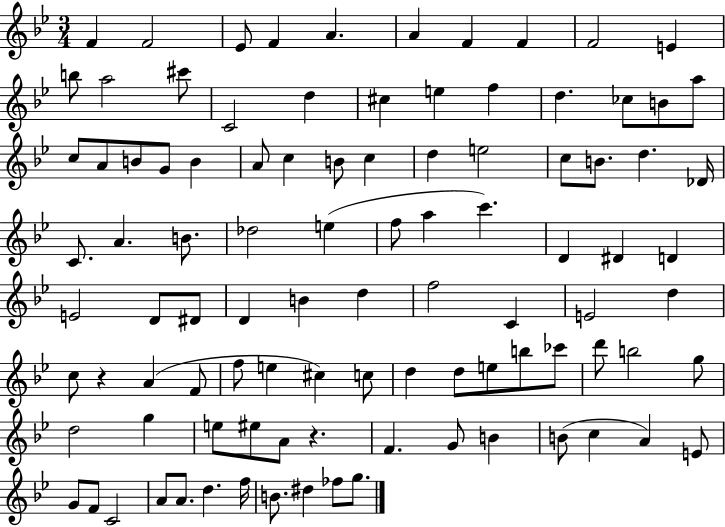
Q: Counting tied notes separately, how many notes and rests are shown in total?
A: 98